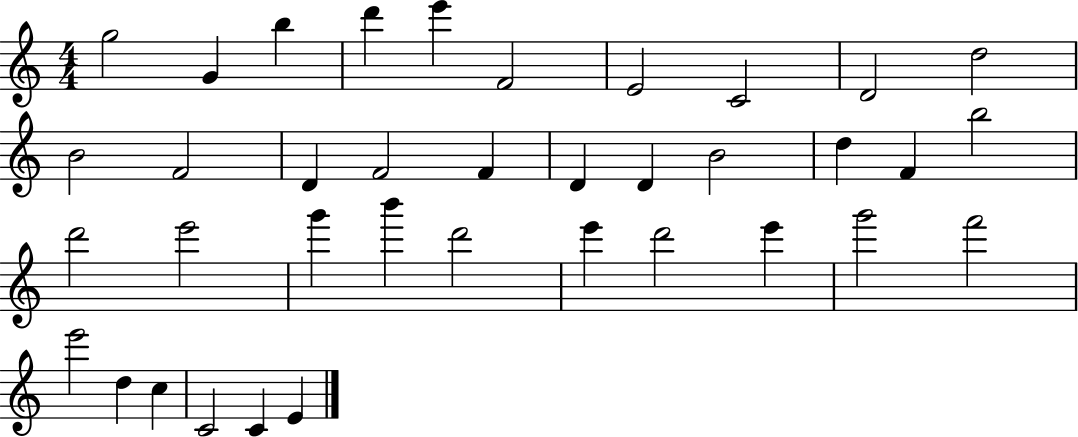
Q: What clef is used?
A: treble